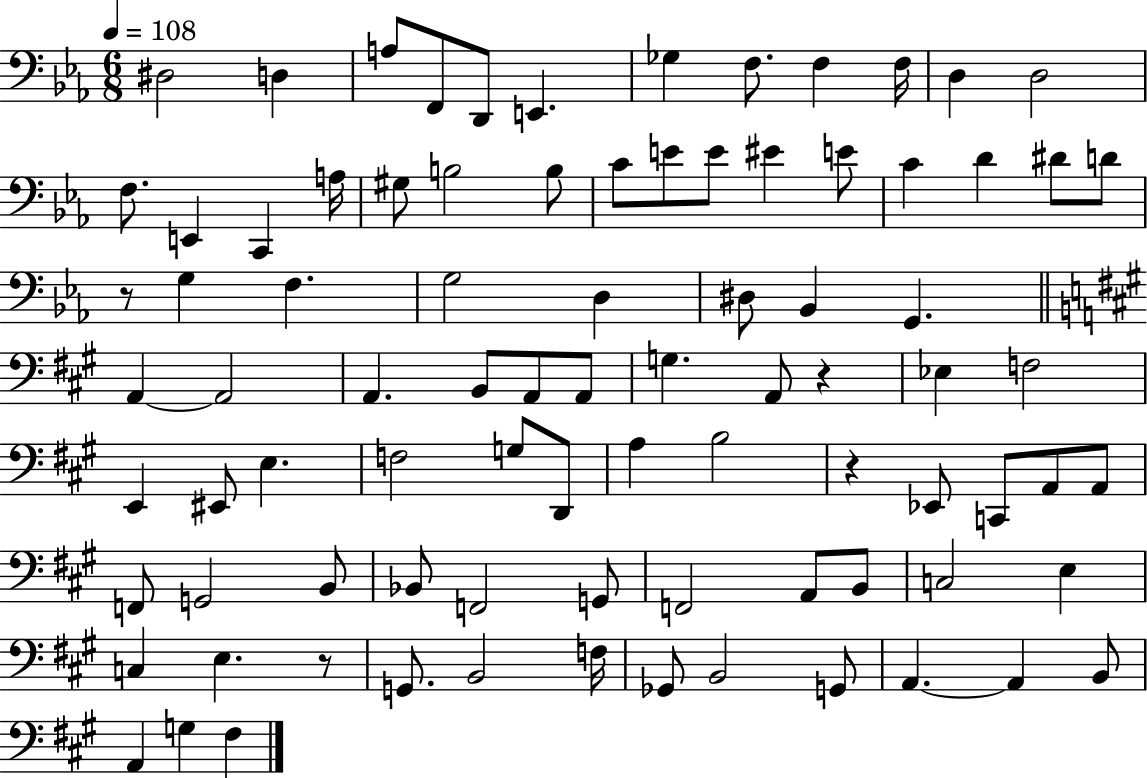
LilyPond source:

{
  \clef bass
  \numericTimeSignature
  \time 6/8
  \key ees \major
  \tempo 4 = 108
  dis2 d4 | a8 f,8 d,8 e,4. | ges4 f8. f4 f16 | d4 d2 | \break f8. e,4 c,4 a16 | gis8 b2 b8 | c'8 e'8 e'8 eis'4 e'8 | c'4 d'4 dis'8 d'8 | \break r8 g4 f4. | g2 d4 | dis8 bes,4 g,4. | \bar "||" \break \key a \major a,4~ a,2 | a,4. b,8 a,8 a,8 | g4. a,8 r4 | ees4 f2 | \break e,4 eis,8 e4. | f2 g8 d,8 | a4 b2 | r4 ees,8 c,8 a,8 a,8 | \break f,8 g,2 b,8 | bes,8 f,2 g,8 | f,2 a,8 b,8 | c2 e4 | \break c4 e4. r8 | g,8. b,2 f16 | ges,8 b,2 g,8 | a,4.~ a,4 b,8 | \break a,4 g4 fis4 | \bar "|."
}